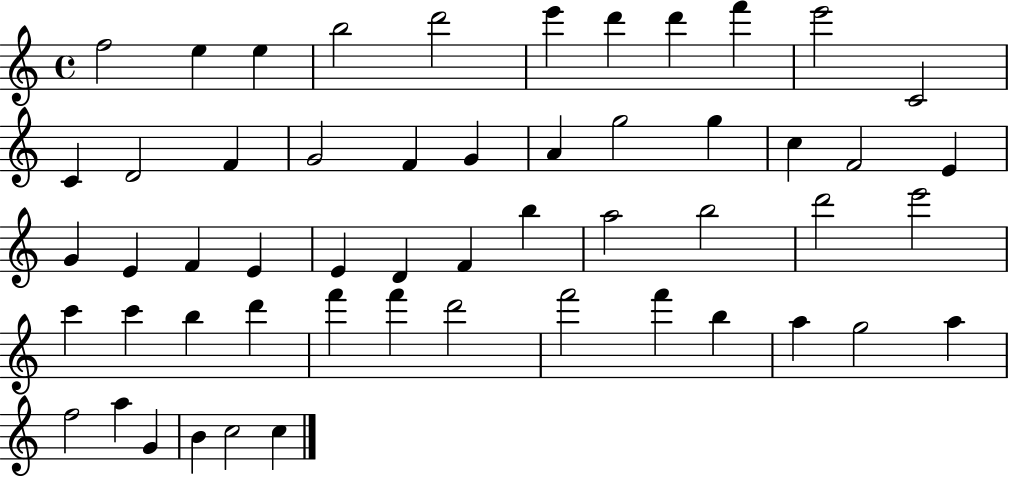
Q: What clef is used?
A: treble